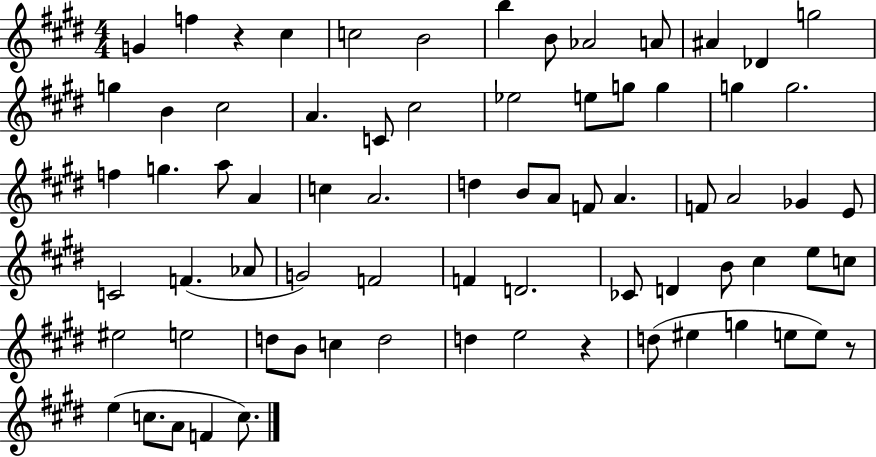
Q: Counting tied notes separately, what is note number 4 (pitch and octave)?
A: C5